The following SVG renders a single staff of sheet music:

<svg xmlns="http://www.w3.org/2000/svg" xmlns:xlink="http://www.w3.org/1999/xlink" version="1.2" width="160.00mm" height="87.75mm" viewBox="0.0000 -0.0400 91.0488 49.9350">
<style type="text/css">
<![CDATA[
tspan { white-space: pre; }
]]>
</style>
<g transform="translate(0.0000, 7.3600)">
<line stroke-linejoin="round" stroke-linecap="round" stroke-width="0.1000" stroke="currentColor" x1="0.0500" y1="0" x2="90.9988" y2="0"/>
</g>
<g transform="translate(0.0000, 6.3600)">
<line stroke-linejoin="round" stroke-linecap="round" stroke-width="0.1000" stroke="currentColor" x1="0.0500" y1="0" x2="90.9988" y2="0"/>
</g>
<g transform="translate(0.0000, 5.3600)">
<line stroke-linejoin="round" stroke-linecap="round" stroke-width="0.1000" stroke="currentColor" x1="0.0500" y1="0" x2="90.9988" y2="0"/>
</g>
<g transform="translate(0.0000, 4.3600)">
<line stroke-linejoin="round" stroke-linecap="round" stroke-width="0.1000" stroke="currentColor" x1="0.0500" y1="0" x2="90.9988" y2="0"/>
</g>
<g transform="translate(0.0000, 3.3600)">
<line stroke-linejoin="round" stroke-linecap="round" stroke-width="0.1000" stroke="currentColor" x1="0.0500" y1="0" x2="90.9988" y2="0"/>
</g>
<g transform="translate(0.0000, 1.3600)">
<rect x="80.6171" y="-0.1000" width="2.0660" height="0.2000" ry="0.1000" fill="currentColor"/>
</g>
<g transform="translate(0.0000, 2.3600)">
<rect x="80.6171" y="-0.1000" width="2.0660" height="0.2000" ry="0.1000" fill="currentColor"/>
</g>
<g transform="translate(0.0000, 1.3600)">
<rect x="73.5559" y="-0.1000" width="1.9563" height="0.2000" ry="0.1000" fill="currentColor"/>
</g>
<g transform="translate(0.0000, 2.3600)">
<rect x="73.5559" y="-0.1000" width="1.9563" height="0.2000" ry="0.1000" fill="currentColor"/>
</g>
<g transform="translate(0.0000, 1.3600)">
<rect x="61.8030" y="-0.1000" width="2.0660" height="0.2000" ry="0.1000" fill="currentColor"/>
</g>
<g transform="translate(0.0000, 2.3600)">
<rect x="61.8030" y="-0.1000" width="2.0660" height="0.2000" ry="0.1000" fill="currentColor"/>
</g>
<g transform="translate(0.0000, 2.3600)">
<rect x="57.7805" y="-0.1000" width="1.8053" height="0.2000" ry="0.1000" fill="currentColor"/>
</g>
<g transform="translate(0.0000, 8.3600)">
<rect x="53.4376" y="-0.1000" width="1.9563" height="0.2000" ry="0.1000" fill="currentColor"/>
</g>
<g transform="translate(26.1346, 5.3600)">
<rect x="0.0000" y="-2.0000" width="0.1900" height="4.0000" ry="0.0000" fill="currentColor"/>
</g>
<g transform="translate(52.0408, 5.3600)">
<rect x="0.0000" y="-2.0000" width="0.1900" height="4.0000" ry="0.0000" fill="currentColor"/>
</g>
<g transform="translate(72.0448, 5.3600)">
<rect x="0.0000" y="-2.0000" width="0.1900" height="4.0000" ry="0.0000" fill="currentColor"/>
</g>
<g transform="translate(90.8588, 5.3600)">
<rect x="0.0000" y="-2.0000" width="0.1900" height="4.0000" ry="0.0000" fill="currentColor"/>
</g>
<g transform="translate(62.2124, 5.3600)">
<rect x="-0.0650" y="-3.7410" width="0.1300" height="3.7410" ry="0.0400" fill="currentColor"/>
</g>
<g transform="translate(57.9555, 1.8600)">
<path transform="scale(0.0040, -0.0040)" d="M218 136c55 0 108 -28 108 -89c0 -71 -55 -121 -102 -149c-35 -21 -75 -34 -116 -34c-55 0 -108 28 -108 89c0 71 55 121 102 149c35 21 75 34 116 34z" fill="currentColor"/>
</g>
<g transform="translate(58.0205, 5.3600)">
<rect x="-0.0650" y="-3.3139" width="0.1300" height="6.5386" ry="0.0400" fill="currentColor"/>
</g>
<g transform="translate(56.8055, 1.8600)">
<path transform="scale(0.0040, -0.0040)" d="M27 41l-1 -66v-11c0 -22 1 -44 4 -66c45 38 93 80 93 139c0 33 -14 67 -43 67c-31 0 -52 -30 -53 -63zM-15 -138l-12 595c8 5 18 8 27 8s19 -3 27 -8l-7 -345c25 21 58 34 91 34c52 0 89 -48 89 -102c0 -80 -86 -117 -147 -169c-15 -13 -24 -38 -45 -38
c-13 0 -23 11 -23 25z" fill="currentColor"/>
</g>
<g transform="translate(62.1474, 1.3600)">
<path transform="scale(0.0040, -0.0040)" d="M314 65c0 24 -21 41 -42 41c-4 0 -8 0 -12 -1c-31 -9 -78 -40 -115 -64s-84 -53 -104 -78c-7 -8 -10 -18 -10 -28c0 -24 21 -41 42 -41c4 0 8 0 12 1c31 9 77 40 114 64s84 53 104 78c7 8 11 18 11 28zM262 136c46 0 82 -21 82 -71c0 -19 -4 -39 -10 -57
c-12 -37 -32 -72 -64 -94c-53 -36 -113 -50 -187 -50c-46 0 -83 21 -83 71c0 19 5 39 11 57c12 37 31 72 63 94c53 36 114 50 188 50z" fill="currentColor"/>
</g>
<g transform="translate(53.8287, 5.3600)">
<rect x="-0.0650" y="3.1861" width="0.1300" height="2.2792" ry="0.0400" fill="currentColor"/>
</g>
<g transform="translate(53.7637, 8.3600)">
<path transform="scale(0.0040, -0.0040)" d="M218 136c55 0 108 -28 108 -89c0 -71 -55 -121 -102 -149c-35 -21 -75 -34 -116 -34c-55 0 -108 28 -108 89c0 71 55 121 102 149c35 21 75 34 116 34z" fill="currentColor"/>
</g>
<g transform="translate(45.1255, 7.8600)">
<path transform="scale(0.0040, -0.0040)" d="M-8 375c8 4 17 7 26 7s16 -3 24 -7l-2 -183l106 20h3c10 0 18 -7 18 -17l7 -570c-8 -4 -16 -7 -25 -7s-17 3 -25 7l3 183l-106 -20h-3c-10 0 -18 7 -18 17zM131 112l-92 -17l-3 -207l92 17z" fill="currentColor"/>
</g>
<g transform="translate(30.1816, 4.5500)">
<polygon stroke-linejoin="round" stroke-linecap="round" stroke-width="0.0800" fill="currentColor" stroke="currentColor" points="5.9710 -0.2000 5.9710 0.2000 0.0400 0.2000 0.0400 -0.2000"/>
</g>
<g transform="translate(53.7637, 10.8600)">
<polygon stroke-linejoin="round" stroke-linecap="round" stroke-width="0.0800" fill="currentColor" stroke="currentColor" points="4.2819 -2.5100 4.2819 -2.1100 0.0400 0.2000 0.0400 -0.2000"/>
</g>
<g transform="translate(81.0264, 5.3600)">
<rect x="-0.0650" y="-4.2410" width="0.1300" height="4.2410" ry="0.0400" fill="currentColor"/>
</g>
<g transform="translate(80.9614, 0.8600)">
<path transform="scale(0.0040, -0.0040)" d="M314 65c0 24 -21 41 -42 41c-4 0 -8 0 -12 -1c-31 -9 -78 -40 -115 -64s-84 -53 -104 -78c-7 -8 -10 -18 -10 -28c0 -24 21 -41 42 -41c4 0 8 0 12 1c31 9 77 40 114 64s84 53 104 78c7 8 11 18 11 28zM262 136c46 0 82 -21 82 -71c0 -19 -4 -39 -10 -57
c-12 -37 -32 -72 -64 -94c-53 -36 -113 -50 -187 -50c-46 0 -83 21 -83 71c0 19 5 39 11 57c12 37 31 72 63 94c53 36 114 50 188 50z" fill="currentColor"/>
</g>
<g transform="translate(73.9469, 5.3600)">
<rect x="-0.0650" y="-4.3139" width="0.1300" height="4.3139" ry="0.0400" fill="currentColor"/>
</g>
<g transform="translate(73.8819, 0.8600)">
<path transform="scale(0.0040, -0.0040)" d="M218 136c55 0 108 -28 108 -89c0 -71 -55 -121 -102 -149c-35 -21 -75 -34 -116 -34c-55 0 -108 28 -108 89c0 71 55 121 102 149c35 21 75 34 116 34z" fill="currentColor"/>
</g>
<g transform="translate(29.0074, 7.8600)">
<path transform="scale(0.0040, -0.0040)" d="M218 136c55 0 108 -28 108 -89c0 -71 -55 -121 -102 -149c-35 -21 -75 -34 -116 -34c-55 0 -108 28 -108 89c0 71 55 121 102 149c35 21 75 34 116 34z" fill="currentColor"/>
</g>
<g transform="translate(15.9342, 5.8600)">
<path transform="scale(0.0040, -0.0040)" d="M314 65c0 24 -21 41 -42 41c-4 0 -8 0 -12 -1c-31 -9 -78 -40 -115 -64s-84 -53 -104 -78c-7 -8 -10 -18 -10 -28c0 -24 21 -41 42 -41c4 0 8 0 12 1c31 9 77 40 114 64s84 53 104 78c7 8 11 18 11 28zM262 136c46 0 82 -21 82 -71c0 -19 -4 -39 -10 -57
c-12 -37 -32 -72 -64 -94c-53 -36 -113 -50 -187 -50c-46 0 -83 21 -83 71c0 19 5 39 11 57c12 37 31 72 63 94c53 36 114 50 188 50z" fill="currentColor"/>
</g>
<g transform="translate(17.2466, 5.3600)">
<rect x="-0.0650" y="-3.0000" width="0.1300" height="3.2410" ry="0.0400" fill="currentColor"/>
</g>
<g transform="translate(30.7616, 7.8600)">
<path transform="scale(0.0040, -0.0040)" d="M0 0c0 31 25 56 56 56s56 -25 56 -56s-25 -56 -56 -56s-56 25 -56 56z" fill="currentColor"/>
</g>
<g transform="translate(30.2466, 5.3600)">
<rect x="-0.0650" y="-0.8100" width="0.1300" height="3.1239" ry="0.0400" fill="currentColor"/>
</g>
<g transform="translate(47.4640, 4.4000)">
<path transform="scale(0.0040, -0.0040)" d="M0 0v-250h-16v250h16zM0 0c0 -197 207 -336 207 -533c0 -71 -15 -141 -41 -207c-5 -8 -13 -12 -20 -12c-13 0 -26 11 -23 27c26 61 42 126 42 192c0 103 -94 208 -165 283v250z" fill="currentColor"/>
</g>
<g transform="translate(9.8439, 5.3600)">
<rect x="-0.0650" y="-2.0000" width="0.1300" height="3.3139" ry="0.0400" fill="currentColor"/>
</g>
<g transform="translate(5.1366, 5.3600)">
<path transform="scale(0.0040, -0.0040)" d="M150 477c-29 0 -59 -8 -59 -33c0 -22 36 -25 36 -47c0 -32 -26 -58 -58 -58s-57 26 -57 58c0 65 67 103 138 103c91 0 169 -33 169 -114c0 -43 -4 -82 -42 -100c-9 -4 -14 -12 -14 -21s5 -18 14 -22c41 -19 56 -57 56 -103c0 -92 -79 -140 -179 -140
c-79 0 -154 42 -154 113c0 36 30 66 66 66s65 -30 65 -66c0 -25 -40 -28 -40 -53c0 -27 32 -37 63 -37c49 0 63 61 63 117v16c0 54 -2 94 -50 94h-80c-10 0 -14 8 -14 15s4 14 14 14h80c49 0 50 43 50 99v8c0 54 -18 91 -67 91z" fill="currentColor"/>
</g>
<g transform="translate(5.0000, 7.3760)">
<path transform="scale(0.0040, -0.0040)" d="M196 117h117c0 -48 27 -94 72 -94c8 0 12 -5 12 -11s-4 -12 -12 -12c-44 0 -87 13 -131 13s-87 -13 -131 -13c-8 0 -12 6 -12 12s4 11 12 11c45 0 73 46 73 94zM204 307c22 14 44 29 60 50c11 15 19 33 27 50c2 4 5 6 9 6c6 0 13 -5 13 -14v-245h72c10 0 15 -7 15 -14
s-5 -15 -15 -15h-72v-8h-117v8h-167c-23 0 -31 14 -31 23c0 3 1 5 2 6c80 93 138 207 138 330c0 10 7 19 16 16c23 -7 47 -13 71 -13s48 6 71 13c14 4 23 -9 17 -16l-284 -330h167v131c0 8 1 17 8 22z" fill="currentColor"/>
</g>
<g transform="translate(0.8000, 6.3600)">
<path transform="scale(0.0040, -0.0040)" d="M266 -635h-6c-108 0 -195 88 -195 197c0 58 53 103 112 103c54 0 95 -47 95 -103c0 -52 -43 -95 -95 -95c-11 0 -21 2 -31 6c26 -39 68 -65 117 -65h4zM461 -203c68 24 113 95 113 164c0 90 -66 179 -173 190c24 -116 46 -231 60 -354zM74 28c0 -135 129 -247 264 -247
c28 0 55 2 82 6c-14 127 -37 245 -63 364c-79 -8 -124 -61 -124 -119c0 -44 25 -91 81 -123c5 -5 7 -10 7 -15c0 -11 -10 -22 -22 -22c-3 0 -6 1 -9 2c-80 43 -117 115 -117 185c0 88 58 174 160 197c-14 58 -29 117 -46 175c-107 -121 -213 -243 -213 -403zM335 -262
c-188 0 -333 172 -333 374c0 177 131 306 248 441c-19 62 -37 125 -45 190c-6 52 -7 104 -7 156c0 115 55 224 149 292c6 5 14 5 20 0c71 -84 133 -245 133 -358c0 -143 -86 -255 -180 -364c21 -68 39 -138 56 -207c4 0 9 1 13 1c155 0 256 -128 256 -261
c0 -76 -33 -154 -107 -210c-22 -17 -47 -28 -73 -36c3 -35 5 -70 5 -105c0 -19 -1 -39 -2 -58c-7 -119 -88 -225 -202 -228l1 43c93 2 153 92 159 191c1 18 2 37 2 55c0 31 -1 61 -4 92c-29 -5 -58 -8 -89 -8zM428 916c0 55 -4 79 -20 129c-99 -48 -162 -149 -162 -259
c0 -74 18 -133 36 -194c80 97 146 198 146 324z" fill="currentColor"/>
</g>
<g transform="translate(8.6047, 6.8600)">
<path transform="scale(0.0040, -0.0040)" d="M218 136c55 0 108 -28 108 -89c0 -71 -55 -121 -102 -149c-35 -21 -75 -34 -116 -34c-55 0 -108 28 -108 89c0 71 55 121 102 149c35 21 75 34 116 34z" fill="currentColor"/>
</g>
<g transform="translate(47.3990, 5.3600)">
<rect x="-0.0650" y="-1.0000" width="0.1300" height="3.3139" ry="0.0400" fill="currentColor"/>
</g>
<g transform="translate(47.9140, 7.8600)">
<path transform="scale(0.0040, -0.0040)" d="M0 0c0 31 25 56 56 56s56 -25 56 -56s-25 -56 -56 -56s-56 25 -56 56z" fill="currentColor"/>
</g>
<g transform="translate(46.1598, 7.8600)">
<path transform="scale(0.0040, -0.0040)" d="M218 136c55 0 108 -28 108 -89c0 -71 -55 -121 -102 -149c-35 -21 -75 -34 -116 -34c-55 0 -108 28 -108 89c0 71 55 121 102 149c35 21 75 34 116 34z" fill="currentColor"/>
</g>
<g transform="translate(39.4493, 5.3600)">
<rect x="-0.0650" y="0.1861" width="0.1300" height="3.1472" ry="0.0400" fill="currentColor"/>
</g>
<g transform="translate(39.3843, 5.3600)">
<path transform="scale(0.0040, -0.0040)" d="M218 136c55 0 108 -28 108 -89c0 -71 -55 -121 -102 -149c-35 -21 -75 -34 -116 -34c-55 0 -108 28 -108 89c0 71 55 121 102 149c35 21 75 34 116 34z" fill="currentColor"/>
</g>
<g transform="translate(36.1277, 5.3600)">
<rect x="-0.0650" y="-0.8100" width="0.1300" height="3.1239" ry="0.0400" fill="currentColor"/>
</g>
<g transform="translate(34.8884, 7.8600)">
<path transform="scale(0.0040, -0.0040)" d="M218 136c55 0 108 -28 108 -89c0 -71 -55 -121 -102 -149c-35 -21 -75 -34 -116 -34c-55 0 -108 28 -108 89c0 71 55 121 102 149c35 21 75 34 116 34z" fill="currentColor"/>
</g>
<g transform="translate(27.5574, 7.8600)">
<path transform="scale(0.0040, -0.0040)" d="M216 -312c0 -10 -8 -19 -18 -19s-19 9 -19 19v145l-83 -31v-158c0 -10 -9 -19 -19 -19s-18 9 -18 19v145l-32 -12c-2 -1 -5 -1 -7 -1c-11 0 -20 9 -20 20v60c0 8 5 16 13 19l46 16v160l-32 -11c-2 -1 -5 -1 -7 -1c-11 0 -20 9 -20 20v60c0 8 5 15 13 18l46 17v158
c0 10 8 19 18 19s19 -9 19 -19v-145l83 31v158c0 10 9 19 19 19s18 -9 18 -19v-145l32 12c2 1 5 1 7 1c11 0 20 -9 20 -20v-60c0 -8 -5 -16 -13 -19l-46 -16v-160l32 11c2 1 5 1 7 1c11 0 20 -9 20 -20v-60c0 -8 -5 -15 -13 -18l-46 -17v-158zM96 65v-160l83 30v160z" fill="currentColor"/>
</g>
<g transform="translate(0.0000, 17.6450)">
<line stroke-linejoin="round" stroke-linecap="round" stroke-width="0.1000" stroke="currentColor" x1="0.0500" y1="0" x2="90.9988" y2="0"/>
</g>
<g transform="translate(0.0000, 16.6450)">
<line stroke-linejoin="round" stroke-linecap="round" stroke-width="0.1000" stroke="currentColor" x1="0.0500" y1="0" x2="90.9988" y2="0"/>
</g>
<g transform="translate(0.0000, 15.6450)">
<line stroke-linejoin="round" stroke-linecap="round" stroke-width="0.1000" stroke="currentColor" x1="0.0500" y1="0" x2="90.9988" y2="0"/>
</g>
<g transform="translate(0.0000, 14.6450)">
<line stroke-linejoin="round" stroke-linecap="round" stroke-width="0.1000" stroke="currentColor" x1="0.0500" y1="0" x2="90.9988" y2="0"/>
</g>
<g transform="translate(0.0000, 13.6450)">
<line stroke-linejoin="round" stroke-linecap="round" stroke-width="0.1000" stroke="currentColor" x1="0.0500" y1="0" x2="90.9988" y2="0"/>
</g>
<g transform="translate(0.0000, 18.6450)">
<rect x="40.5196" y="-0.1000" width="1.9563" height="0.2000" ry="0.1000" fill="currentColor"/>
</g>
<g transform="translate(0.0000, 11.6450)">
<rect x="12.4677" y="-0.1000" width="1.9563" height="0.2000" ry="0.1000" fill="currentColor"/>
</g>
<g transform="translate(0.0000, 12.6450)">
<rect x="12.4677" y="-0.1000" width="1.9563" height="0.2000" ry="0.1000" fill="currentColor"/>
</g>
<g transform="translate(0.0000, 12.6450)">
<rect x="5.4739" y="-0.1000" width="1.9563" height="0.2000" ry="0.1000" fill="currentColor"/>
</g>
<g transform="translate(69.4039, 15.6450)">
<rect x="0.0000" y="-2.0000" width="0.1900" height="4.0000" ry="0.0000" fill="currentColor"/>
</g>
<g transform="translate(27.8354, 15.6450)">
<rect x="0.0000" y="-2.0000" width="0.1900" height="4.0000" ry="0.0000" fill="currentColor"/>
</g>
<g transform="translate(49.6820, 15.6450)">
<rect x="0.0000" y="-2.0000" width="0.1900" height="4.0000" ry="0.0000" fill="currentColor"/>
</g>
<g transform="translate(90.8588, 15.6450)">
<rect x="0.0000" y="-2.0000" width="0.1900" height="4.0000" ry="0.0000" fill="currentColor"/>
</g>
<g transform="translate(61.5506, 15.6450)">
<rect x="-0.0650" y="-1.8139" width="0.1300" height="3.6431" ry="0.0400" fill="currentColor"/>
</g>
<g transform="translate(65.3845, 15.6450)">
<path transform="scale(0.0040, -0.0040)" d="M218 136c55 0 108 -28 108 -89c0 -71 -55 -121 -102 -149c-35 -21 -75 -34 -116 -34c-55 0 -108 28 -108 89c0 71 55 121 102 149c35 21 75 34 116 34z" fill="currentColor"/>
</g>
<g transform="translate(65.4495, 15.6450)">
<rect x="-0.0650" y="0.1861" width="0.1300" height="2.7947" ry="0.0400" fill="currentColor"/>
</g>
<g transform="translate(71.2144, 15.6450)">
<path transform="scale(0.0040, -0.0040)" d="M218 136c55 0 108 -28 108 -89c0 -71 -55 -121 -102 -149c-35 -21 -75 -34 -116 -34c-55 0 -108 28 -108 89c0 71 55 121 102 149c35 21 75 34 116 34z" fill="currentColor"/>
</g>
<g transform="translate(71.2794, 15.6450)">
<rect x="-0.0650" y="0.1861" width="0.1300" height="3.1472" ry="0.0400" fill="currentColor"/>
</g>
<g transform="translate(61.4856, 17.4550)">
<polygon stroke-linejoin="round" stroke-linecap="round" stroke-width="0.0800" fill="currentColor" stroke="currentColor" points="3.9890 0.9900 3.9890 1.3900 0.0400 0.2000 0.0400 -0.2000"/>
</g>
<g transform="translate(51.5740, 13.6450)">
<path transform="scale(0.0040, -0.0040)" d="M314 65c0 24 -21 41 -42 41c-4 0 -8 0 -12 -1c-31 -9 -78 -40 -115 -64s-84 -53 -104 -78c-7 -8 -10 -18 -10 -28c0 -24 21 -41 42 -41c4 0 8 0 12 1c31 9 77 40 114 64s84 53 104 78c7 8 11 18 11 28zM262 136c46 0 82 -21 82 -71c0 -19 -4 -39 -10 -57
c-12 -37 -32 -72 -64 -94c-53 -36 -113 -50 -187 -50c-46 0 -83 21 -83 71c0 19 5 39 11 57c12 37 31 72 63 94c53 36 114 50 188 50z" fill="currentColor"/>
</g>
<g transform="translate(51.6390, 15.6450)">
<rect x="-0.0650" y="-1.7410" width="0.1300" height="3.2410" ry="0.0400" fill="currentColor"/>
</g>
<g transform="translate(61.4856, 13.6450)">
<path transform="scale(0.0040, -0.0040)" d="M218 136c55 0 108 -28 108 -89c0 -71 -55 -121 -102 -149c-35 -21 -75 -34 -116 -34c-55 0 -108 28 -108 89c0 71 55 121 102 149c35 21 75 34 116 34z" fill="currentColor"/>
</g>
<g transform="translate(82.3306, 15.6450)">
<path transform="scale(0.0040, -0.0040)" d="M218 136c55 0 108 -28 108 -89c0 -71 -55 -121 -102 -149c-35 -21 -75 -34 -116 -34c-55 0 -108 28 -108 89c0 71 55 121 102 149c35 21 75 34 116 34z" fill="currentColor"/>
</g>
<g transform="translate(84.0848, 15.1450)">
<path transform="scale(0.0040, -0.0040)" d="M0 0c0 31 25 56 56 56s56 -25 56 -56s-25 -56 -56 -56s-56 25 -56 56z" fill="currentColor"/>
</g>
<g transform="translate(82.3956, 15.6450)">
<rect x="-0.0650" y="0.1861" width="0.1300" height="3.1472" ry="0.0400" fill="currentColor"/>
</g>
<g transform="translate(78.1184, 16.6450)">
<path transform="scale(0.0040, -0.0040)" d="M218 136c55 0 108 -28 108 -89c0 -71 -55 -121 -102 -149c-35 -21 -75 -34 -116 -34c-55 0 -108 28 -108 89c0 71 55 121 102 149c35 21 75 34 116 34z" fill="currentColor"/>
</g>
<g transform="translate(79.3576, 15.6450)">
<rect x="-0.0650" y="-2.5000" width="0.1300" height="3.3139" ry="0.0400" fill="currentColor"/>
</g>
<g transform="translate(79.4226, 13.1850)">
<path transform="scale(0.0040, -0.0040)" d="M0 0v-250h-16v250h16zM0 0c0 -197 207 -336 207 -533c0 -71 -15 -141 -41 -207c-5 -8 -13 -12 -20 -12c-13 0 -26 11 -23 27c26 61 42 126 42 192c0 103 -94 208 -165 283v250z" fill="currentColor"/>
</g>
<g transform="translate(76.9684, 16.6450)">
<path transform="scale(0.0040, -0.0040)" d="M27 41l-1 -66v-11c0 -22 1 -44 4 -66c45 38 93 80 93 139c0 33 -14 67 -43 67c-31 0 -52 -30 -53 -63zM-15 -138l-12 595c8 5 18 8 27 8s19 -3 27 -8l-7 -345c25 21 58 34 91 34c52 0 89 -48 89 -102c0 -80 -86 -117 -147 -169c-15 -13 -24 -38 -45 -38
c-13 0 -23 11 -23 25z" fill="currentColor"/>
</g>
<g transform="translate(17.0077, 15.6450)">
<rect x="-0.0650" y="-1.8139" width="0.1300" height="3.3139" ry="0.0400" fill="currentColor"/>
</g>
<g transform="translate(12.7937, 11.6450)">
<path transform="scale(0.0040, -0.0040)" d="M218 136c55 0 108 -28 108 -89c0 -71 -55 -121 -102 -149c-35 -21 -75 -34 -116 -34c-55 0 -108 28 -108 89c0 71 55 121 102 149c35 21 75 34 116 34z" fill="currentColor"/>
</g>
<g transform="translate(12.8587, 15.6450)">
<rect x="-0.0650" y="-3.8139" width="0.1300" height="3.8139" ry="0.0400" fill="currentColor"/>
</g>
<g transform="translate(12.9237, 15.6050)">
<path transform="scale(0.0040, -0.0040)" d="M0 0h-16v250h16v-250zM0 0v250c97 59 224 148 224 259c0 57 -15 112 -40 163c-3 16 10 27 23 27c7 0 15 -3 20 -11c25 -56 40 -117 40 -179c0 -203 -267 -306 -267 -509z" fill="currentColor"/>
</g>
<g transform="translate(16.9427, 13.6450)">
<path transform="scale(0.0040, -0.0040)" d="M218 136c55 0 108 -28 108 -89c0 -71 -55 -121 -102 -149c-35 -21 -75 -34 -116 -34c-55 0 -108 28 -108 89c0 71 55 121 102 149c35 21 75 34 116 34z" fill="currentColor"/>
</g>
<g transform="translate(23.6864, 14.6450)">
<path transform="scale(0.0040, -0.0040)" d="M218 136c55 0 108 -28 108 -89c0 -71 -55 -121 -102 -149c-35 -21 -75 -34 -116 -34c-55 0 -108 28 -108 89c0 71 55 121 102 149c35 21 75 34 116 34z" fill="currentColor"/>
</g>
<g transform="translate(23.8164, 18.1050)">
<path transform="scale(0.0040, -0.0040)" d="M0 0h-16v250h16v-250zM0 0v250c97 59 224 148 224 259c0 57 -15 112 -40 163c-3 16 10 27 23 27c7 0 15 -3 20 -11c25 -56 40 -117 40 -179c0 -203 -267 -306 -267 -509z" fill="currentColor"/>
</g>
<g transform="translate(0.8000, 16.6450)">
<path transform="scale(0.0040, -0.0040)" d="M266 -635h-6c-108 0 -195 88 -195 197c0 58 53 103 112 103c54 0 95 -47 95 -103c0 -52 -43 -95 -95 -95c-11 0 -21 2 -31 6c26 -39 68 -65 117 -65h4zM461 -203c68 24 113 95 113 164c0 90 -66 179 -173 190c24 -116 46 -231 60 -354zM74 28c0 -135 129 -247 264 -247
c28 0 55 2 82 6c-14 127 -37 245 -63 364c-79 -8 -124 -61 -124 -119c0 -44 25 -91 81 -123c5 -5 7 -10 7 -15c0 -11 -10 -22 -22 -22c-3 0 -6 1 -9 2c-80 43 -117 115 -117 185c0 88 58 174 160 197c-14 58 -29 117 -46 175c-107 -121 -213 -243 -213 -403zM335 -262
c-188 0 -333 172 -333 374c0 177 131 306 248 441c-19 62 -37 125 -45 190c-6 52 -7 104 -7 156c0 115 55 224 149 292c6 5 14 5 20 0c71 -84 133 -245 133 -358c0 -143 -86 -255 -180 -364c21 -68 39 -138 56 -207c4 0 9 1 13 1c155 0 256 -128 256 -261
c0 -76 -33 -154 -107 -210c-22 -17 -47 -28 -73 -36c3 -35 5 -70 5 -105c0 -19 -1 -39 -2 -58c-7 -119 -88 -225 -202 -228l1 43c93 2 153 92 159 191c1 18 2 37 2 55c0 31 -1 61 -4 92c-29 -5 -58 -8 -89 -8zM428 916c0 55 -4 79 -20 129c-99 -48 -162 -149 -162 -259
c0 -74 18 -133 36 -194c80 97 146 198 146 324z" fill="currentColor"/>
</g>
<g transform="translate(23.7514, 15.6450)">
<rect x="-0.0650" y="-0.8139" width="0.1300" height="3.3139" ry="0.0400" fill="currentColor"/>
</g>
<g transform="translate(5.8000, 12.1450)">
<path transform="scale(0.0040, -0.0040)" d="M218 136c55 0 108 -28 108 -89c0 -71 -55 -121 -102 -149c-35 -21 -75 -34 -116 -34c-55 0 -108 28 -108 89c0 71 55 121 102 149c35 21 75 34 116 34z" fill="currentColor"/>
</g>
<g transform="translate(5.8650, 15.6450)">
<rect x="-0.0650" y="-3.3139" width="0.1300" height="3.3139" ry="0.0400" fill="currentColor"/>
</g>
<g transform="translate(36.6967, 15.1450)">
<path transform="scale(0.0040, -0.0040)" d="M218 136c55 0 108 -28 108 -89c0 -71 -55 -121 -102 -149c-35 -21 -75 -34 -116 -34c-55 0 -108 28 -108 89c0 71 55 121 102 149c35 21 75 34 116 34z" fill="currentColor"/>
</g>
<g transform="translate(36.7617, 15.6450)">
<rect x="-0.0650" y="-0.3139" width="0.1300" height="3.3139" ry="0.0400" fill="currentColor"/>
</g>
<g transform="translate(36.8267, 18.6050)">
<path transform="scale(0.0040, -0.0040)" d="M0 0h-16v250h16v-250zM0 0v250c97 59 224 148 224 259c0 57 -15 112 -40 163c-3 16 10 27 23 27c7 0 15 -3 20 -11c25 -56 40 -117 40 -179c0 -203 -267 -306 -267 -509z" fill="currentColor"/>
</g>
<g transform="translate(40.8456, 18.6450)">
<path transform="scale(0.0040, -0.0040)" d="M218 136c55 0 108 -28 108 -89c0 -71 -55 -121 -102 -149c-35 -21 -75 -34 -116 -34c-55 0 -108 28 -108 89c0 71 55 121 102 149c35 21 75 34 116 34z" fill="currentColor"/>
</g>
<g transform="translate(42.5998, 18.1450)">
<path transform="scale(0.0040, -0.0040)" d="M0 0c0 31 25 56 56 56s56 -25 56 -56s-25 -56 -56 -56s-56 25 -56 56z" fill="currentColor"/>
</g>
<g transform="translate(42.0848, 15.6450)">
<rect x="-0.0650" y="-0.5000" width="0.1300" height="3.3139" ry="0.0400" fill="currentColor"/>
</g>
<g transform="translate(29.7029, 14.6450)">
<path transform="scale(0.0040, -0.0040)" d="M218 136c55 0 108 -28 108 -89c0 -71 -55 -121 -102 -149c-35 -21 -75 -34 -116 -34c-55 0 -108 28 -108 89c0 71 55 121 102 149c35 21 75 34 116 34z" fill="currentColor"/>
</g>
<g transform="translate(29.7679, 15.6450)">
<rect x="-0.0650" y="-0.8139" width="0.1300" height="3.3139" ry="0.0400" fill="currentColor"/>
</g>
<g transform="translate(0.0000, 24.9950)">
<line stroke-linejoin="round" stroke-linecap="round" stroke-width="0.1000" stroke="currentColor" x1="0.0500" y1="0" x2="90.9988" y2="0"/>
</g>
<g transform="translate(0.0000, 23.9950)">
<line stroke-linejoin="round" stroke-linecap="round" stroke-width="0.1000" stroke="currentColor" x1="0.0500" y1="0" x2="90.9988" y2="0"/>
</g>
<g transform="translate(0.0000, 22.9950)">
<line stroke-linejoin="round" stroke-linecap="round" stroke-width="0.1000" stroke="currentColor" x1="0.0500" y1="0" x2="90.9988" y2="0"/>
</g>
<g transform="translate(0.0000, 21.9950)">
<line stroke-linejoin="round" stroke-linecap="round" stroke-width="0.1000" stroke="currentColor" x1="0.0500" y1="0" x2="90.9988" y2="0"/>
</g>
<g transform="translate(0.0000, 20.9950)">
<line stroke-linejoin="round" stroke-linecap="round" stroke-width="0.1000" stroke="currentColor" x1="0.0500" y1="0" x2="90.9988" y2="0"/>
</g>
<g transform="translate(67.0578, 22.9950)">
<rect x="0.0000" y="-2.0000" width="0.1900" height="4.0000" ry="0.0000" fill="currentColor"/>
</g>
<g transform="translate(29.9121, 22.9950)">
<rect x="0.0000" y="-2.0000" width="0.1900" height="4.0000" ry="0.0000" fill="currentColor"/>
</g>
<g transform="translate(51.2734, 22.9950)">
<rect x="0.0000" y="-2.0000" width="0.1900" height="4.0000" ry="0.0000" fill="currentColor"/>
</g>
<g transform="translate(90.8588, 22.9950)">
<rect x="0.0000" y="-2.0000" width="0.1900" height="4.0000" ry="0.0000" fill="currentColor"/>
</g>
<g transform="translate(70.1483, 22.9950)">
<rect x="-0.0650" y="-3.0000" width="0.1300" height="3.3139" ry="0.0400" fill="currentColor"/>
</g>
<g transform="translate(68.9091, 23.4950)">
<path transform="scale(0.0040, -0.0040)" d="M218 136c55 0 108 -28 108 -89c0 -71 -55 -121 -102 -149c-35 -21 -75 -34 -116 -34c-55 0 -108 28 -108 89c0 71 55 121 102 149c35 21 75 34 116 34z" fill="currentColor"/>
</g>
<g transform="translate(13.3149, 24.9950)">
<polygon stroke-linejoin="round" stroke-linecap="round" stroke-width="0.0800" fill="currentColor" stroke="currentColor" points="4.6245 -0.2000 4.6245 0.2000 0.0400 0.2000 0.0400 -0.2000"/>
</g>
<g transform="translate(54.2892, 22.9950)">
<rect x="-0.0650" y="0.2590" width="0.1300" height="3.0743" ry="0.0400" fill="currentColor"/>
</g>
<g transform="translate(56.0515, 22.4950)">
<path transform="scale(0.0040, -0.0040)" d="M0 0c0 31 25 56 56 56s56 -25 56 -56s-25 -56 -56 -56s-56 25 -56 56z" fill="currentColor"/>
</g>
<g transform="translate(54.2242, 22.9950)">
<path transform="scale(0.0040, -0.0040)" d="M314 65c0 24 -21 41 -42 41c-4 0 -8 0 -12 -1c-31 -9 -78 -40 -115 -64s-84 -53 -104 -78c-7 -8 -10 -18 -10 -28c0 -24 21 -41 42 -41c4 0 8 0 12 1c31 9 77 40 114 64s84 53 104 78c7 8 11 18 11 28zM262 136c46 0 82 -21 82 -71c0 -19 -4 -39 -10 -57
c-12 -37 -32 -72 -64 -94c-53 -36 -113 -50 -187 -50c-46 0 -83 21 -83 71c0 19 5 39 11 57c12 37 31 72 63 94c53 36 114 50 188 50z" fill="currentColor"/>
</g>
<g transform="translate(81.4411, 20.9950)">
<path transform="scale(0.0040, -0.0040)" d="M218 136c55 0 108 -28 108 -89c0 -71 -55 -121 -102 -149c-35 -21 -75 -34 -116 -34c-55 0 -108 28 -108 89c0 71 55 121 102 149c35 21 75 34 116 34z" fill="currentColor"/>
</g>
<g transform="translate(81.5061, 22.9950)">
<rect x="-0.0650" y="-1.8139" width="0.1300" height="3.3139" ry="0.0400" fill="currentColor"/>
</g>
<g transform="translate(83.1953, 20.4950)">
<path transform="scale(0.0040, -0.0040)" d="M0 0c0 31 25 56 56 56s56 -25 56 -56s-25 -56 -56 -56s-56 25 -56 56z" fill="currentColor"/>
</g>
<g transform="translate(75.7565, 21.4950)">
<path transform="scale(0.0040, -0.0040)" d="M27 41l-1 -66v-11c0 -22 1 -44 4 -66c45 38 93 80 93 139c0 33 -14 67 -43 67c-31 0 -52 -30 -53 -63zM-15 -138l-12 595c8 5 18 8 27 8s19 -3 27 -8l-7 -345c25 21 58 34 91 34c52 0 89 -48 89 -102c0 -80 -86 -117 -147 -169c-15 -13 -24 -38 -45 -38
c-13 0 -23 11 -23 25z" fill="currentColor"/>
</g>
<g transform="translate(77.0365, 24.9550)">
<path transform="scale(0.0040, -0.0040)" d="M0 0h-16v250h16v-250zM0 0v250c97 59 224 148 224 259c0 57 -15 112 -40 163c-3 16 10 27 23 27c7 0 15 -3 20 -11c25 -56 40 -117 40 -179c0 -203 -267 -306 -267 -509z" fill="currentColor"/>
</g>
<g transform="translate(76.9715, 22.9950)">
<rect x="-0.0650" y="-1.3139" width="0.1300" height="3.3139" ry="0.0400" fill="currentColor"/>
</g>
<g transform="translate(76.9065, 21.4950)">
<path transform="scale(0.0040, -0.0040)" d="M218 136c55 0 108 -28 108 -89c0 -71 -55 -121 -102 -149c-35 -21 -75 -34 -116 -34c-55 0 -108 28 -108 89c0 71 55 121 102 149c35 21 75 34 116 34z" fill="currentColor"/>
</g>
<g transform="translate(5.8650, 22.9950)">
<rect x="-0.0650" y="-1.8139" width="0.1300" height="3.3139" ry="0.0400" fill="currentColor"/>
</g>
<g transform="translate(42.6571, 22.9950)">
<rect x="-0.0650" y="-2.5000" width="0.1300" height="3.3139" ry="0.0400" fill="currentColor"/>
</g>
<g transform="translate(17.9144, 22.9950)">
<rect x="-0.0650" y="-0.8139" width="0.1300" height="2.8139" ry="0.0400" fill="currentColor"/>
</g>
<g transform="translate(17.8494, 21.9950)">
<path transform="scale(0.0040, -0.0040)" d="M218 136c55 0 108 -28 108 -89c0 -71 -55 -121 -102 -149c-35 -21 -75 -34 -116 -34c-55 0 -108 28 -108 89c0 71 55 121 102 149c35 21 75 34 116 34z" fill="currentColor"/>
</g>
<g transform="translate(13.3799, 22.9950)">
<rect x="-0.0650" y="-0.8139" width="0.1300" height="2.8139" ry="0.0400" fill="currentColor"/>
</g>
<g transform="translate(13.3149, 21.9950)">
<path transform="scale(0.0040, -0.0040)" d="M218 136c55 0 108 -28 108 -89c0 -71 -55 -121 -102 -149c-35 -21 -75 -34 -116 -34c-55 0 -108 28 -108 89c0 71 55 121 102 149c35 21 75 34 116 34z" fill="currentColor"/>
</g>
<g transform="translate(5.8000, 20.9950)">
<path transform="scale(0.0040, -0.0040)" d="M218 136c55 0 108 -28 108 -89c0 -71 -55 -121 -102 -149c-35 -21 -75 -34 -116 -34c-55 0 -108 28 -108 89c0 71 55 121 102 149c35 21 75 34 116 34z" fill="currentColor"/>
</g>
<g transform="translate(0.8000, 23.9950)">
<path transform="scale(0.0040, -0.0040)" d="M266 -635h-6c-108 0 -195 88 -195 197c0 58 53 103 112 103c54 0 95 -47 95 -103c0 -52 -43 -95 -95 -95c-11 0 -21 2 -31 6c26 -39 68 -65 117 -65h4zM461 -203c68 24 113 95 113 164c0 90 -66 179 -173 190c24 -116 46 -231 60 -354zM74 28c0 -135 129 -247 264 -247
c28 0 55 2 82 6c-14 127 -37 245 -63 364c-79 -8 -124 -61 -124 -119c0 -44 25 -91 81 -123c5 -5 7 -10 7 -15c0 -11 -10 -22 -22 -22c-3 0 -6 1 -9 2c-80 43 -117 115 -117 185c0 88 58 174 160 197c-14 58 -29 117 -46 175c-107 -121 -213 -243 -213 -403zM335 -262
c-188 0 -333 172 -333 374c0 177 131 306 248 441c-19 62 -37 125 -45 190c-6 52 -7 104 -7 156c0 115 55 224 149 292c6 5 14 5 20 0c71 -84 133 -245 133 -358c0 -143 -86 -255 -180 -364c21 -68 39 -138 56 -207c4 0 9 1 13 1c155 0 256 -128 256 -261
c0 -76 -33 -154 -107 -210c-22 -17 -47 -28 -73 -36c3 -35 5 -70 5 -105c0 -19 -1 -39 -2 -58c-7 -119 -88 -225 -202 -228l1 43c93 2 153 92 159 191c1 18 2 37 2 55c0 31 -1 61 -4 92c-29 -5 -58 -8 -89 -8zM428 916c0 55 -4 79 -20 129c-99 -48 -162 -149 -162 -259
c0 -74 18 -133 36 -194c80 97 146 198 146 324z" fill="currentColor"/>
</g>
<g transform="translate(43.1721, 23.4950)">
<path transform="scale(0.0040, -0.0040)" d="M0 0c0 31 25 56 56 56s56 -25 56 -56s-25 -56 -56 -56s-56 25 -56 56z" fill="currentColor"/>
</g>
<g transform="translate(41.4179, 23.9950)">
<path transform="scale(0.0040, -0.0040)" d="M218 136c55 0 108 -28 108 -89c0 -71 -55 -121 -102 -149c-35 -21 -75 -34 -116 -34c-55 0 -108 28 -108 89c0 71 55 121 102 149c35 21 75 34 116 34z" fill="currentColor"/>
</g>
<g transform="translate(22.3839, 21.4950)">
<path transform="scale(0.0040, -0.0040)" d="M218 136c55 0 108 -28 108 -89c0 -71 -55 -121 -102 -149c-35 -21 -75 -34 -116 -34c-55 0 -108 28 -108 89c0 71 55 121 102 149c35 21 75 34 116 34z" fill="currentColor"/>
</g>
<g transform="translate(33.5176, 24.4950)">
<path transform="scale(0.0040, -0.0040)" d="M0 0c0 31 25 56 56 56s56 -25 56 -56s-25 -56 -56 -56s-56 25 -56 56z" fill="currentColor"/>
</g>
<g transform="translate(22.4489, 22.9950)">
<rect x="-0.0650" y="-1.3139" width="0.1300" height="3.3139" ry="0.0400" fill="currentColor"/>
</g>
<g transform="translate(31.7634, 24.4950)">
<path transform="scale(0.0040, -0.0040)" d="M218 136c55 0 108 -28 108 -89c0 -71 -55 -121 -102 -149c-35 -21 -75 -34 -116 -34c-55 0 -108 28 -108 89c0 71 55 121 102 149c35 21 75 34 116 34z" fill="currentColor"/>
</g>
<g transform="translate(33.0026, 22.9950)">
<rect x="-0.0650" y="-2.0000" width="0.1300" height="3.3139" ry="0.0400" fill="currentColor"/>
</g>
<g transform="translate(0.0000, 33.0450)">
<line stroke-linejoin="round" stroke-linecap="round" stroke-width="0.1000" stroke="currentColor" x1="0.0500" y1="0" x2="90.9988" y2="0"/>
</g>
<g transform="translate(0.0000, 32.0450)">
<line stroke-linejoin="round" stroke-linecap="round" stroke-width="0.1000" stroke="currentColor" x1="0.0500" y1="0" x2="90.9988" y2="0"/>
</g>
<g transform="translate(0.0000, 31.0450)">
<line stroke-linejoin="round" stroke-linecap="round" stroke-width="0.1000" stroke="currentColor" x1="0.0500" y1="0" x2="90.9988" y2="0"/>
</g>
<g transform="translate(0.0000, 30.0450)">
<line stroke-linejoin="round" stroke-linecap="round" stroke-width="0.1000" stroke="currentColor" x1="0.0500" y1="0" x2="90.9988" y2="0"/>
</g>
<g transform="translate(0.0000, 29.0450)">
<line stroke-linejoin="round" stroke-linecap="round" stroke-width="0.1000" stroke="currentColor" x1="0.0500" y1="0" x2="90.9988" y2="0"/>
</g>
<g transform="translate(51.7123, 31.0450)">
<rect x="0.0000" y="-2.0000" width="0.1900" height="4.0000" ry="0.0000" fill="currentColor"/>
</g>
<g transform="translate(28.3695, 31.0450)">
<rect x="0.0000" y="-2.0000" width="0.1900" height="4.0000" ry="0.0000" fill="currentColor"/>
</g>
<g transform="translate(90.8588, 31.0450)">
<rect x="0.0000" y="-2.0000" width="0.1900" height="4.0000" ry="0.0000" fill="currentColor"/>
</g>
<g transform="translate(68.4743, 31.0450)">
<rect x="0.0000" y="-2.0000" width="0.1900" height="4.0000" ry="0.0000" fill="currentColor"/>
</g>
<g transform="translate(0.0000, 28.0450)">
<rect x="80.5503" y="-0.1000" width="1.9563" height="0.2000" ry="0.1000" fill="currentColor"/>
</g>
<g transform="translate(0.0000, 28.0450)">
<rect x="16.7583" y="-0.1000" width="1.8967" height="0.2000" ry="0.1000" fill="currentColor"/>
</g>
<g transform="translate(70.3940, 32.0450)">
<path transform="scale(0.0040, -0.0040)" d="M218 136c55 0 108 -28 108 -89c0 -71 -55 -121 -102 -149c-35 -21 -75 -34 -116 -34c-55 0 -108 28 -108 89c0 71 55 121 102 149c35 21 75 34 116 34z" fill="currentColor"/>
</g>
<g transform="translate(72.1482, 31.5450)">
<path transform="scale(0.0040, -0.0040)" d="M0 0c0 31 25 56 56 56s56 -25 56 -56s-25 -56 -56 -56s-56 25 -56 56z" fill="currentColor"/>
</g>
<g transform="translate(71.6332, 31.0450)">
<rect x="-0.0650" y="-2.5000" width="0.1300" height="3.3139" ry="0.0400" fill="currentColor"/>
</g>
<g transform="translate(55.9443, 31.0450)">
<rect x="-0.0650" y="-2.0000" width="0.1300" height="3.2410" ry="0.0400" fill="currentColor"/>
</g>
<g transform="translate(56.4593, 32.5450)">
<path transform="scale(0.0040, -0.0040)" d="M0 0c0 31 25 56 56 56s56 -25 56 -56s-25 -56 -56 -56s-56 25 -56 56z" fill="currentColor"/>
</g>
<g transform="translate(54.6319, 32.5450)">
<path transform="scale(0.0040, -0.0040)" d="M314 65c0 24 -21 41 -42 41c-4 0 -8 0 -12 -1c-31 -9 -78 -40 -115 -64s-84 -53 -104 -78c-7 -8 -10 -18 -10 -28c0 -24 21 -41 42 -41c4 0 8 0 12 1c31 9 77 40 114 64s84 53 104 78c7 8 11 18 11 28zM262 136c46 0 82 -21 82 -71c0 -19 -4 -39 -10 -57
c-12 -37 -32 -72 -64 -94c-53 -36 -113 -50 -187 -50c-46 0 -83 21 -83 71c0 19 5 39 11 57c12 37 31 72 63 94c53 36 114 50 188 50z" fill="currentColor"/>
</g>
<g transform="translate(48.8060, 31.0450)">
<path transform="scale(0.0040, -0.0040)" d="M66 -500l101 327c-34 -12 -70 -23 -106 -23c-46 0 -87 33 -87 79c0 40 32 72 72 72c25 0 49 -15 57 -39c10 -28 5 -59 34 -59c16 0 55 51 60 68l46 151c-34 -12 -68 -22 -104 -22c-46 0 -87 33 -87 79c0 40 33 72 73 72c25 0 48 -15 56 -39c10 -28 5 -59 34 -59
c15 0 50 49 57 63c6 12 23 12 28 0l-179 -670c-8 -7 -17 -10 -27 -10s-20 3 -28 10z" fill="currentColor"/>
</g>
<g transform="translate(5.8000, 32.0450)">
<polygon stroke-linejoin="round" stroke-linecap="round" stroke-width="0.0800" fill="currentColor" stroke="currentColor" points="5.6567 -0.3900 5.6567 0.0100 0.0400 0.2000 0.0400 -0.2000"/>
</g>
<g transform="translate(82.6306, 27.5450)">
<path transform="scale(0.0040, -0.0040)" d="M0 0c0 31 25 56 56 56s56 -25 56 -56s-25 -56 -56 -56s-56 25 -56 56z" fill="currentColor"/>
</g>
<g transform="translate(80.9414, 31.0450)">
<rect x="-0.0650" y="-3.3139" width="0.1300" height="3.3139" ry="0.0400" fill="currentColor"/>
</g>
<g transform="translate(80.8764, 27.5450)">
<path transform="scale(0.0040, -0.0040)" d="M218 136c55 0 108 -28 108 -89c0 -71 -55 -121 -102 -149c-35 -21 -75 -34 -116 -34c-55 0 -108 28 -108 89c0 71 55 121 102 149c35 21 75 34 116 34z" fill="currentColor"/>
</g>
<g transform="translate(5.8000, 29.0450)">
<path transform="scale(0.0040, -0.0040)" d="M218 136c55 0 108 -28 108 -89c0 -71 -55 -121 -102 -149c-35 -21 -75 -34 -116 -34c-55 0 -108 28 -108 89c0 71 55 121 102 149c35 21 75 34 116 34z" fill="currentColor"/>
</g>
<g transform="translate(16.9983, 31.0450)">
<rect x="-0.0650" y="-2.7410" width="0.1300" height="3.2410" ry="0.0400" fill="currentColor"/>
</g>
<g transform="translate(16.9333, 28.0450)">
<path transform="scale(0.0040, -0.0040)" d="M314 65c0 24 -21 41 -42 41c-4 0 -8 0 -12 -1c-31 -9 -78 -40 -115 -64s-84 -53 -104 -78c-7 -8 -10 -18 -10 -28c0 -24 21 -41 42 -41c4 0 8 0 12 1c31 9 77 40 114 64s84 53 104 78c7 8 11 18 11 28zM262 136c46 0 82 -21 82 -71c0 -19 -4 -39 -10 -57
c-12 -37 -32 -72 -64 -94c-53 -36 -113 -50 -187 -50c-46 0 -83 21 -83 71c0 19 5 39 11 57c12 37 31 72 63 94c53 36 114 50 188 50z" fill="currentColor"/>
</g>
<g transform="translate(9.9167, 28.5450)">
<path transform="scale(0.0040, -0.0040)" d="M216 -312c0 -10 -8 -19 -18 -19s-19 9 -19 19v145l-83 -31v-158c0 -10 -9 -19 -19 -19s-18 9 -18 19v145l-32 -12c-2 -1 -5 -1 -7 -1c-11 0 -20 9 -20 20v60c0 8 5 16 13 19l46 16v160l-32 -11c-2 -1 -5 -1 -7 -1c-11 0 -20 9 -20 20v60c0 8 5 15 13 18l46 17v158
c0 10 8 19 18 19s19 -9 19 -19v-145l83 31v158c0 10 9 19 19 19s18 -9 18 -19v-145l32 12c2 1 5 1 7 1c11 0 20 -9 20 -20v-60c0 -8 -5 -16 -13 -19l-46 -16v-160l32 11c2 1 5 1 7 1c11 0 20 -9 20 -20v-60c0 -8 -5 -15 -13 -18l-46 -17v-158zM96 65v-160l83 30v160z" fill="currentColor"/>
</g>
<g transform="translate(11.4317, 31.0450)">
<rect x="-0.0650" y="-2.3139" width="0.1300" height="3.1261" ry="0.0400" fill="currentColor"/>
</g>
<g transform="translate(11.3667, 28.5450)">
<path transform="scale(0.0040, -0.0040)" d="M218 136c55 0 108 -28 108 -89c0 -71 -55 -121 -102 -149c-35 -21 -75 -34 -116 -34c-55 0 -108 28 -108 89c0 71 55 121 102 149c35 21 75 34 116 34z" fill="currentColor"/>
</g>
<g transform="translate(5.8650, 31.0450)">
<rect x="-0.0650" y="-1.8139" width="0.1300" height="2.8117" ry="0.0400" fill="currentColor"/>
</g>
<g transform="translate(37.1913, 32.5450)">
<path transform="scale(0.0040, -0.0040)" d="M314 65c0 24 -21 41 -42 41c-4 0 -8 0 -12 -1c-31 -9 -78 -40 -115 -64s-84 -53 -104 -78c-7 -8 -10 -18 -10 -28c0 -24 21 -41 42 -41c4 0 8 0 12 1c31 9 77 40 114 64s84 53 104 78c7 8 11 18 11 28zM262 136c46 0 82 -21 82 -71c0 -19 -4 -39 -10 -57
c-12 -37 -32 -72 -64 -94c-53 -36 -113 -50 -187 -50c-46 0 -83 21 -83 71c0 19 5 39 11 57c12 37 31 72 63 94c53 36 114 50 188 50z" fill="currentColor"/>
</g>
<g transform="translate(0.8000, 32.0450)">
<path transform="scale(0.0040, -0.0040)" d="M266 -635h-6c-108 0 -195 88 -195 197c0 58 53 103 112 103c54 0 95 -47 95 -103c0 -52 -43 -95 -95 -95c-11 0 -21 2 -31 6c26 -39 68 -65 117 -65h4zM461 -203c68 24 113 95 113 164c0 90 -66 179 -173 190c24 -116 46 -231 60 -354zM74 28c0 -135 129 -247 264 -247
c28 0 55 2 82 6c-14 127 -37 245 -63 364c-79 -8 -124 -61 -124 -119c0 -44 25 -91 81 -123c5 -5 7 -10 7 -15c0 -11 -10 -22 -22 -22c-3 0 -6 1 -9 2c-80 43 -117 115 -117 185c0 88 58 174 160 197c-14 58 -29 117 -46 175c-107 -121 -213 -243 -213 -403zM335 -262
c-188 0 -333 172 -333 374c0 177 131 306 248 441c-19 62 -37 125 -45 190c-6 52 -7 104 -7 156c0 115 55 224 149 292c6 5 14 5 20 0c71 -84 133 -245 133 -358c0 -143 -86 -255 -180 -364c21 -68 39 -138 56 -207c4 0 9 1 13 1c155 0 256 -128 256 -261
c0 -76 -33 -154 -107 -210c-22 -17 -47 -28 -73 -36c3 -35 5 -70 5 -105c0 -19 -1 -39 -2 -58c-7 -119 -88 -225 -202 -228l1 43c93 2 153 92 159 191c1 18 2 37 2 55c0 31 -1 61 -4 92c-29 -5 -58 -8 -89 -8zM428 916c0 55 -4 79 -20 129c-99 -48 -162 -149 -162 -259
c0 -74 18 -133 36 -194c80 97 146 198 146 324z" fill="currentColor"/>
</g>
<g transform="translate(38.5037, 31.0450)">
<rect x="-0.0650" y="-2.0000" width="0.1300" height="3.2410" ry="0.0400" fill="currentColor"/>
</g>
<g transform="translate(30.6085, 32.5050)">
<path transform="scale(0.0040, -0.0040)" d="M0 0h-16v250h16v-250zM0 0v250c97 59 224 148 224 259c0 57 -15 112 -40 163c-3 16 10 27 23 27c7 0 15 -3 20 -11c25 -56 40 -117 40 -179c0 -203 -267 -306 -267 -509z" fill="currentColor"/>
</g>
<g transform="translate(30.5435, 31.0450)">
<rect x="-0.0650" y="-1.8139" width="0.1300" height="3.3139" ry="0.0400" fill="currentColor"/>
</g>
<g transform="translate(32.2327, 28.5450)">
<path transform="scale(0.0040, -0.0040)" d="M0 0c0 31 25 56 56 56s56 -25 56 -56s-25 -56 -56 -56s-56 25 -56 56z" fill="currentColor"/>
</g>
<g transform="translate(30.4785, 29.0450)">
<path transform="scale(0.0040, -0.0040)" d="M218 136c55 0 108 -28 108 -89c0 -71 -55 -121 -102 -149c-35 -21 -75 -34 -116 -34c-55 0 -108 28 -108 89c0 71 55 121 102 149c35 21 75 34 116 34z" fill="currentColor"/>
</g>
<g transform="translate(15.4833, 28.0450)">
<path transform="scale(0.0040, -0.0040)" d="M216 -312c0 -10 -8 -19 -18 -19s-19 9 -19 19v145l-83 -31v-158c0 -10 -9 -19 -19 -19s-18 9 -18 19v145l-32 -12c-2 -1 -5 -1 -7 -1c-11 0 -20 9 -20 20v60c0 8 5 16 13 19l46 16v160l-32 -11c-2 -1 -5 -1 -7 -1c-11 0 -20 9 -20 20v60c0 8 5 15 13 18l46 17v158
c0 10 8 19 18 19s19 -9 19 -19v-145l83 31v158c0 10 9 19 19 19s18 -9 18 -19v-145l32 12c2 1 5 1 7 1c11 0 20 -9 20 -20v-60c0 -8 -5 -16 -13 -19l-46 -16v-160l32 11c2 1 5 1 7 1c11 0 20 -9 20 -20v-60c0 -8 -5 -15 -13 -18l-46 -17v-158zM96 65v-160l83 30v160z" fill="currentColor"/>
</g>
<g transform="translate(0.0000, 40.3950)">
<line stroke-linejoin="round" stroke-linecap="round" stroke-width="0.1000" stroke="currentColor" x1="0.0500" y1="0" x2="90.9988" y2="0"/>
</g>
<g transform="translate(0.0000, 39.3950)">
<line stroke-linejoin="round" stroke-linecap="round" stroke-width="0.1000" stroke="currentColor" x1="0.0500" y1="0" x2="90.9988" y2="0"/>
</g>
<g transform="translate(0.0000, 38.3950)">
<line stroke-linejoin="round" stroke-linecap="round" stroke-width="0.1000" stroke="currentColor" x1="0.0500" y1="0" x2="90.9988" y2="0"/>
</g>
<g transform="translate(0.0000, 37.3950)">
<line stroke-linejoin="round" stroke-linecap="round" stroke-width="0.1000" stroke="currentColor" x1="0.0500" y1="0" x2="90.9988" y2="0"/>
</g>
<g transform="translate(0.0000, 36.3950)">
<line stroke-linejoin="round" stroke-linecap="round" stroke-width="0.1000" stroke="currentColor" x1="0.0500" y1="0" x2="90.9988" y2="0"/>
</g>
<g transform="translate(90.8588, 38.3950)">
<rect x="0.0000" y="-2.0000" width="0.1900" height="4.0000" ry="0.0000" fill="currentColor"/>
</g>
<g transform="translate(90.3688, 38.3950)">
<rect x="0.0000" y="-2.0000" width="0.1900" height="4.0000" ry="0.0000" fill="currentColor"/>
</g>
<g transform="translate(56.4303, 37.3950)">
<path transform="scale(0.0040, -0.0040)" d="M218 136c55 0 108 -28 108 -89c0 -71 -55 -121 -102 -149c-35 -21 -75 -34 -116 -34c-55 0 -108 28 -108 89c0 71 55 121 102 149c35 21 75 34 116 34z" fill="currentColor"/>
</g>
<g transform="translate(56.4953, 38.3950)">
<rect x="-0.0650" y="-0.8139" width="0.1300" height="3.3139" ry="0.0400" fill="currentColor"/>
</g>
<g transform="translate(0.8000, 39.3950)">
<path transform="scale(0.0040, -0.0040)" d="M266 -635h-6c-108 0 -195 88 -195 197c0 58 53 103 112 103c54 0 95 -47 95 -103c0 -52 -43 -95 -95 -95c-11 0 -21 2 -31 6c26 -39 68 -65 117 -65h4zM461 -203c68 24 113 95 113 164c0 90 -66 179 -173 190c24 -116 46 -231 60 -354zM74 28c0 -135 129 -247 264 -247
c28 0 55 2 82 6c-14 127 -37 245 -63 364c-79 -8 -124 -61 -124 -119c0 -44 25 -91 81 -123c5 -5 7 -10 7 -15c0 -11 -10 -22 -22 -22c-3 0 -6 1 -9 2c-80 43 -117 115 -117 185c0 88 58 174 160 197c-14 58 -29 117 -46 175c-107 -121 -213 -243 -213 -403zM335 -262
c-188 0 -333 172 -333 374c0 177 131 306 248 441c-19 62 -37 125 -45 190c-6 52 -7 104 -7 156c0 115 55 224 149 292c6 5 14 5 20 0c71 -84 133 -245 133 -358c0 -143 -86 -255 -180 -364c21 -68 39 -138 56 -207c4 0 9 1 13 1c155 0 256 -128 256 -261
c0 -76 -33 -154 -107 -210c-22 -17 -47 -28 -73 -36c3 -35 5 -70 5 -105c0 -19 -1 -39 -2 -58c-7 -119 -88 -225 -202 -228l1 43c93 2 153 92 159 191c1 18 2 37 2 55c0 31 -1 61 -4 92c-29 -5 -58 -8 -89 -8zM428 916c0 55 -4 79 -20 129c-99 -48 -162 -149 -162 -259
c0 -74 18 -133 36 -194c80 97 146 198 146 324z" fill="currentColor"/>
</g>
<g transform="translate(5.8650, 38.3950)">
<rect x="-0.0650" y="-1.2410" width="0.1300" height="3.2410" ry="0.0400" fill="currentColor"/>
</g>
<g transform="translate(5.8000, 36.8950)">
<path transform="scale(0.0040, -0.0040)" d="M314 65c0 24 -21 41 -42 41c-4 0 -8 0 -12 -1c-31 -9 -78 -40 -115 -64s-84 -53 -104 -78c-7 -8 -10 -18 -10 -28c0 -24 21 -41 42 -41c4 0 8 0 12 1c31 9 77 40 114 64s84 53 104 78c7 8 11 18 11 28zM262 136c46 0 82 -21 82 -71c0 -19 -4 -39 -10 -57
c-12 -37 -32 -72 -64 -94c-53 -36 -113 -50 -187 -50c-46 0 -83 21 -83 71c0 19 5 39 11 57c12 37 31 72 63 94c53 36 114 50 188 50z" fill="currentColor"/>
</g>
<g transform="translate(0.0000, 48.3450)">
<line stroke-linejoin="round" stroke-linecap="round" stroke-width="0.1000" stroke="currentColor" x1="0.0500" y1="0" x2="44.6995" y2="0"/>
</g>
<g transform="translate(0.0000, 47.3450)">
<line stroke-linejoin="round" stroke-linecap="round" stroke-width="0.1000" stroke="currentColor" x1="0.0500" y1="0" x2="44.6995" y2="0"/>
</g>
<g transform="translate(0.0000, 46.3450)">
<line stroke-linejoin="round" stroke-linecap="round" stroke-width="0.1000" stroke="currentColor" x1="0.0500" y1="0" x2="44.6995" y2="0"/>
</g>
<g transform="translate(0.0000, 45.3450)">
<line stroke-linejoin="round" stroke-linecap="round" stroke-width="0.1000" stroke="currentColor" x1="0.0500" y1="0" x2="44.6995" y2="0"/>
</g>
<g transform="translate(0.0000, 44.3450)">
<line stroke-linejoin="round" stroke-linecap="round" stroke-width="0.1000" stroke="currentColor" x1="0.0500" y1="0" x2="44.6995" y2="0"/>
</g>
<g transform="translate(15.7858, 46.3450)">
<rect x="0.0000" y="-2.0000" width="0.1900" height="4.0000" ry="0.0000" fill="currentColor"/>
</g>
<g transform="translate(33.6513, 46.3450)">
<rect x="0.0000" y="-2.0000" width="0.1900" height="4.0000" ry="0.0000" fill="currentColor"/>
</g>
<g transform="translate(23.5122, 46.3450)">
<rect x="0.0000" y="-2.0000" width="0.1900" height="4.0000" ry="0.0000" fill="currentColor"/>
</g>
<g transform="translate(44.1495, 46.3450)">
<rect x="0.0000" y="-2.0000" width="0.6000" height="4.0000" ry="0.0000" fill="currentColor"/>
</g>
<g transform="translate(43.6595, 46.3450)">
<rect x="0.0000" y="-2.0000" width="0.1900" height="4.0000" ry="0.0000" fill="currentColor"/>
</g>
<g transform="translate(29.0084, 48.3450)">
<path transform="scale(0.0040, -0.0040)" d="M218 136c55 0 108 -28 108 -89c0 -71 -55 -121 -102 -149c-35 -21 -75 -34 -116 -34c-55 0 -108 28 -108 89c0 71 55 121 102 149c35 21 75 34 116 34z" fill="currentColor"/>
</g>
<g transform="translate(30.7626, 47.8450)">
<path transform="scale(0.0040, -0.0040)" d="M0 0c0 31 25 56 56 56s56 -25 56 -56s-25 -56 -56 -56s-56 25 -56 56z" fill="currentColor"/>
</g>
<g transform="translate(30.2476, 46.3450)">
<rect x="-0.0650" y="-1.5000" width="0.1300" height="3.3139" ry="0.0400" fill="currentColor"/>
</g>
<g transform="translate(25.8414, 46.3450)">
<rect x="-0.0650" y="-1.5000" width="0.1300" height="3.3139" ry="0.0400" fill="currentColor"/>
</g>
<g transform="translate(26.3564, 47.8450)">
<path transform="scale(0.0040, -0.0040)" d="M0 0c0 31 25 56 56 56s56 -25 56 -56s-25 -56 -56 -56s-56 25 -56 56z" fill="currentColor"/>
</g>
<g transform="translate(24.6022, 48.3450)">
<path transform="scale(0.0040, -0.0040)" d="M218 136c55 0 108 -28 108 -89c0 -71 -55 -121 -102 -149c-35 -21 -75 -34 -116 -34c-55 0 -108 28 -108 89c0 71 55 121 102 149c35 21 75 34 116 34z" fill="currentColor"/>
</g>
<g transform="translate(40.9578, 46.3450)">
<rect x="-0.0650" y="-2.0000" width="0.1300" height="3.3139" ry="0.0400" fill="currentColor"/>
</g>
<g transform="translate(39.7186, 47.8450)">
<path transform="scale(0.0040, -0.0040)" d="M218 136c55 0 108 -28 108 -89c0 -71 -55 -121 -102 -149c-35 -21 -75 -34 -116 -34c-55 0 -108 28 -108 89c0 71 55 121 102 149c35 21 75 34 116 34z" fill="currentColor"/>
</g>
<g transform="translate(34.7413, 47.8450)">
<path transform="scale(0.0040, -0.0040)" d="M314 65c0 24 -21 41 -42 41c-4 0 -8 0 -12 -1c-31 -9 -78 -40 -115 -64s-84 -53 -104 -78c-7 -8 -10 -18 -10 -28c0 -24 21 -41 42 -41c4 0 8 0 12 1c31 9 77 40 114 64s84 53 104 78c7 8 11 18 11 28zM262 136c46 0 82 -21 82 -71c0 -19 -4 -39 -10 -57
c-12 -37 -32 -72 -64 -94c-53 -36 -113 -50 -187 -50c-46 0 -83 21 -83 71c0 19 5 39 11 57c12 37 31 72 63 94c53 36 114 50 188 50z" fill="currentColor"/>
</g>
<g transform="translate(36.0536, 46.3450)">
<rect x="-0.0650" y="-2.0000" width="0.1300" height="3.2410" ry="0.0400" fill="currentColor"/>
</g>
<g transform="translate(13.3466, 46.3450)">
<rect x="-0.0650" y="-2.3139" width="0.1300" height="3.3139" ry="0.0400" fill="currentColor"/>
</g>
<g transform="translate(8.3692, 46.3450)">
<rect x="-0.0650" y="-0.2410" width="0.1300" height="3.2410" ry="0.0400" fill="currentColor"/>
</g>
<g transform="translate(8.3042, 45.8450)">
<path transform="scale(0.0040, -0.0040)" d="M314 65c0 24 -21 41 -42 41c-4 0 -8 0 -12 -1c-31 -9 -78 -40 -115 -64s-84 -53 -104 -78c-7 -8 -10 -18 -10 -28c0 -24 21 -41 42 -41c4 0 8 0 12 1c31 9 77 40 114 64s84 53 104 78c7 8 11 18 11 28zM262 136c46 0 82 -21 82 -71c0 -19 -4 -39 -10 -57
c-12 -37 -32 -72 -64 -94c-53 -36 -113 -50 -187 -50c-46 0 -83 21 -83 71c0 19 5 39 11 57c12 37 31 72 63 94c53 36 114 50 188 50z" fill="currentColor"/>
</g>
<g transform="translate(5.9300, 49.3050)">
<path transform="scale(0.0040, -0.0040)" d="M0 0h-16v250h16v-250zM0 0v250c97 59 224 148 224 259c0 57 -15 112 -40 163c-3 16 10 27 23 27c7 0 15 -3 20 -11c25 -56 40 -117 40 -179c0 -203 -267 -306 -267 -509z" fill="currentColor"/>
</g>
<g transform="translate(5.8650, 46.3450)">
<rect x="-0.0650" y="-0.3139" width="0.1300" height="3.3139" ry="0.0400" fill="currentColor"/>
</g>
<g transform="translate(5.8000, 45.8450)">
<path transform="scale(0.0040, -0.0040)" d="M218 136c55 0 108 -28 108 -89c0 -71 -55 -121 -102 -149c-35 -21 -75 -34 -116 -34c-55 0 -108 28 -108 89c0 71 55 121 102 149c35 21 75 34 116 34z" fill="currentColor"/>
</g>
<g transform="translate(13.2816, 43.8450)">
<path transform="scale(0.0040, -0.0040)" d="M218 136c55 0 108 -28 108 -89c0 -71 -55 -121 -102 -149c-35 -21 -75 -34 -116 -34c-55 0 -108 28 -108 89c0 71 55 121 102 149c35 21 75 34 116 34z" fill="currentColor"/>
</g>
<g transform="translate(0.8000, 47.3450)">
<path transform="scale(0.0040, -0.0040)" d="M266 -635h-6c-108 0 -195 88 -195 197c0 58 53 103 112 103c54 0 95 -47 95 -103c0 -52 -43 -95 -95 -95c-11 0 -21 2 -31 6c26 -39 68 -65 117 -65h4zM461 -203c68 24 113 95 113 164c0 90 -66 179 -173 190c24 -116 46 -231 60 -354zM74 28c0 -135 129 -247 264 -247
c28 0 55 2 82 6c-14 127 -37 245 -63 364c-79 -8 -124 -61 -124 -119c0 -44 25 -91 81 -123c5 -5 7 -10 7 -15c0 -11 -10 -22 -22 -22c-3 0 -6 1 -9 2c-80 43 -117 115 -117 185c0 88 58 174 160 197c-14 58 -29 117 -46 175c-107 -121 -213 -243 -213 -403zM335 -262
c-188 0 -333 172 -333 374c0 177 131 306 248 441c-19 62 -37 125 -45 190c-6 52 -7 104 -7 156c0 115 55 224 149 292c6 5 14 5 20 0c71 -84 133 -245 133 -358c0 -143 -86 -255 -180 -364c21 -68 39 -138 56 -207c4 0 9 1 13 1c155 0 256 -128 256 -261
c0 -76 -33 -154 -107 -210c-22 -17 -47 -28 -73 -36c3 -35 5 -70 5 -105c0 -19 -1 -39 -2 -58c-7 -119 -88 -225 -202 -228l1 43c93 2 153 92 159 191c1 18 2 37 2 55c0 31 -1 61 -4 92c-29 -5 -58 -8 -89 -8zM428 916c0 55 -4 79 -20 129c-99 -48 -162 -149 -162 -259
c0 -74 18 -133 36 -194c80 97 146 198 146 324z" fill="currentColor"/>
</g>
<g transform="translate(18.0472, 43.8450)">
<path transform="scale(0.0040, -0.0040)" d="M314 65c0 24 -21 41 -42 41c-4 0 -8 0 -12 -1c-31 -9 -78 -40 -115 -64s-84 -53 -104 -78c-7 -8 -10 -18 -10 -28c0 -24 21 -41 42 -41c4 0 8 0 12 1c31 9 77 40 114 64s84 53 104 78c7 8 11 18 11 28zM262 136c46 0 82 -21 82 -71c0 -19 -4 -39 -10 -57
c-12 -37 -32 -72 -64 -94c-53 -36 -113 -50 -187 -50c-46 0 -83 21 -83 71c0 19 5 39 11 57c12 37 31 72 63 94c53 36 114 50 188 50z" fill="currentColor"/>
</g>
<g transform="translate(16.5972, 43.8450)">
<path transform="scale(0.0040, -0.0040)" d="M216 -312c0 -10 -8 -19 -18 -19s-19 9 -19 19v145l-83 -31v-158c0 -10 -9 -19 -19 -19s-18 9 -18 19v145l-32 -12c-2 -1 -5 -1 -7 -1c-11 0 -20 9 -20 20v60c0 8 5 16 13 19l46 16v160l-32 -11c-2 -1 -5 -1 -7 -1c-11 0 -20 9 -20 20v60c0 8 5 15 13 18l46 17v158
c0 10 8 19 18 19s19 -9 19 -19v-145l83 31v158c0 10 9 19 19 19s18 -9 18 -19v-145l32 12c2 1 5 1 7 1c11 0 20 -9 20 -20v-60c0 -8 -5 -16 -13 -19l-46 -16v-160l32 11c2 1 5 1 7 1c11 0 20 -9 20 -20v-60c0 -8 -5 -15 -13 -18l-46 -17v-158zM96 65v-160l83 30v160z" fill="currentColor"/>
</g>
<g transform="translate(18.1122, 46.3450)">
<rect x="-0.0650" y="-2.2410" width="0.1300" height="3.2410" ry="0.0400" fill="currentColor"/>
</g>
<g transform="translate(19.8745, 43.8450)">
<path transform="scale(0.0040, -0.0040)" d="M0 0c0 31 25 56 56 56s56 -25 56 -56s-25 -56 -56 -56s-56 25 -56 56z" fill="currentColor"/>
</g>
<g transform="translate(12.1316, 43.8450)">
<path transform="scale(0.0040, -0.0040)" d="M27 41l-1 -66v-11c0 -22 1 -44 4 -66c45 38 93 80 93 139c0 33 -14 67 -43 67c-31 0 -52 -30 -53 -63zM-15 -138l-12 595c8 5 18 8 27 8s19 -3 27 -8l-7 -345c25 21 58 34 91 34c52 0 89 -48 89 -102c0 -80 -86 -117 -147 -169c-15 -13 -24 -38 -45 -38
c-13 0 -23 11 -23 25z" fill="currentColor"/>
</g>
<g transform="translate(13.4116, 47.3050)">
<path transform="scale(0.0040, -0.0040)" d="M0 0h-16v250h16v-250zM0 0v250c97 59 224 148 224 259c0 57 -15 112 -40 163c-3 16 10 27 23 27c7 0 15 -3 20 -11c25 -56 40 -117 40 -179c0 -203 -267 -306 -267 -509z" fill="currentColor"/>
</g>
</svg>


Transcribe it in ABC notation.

X:1
T:
M:3/4
L:1/8
K:C
F2 A4 | ^D3/2 ^D B2 =D3/2 | C _b c'4 | d'2 d'4 |
b2 c' f2 d | d2 c C3 | f4 f B | B2 _G B3 |
f2 d d e2 | F3 G3 | B6 | A2 _e f3 |
f ^g ^a4 | f3/2 F4 z/2 | F6 | G3 b3 |
e4 d2 ||
K:Am
c c4 _g | ^g6 | E3 E3 | F4 F2 |]